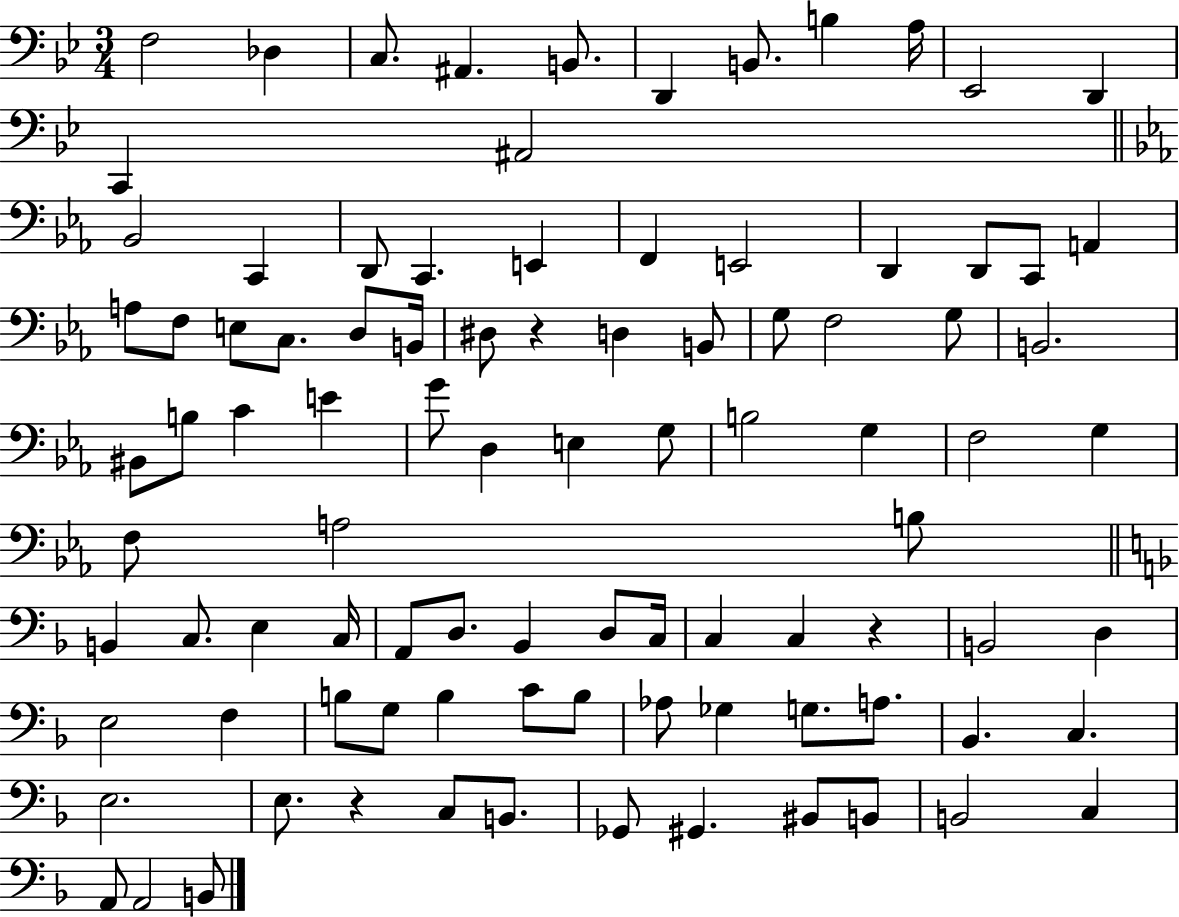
F3/h Db3/q C3/e. A#2/q. B2/e. D2/q B2/e. B3/q A3/s Eb2/h D2/q C2/q A#2/h Bb2/h C2/q D2/e C2/q. E2/q F2/q E2/h D2/q D2/e C2/e A2/q A3/e F3/e E3/e C3/e. D3/e B2/s D#3/e R/q D3/q B2/e G3/e F3/h G3/e B2/h. B#2/e B3/e C4/q E4/q G4/e D3/q E3/q G3/e B3/h G3/q F3/h G3/q F3/e A3/h B3/e B2/q C3/e. E3/q C3/s A2/e D3/e. Bb2/q D3/e C3/s C3/q C3/q R/q B2/h D3/q E3/h F3/q B3/e G3/e B3/q C4/e B3/e Ab3/e Gb3/q G3/e. A3/e. Bb2/q. C3/q. E3/h. E3/e. R/q C3/e B2/e. Gb2/e G#2/q. B#2/e B2/e B2/h C3/q A2/e A2/h B2/e